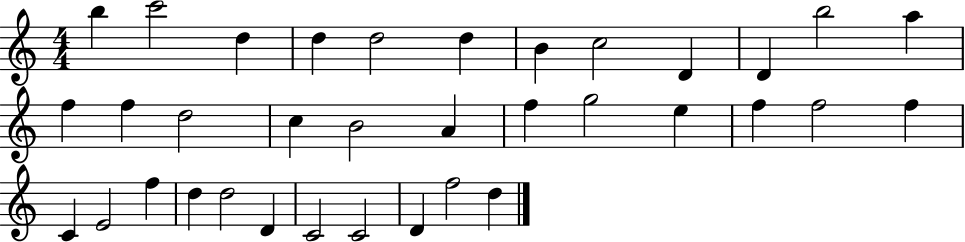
{
  \clef treble
  \numericTimeSignature
  \time 4/4
  \key c \major
  b''4 c'''2 d''4 | d''4 d''2 d''4 | b'4 c''2 d'4 | d'4 b''2 a''4 | \break f''4 f''4 d''2 | c''4 b'2 a'4 | f''4 g''2 e''4 | f''4 f''2 f''4 | \break c'4 e'2 f''4 | d''4 d''2 d'4 | c'2 c'2 | d'4 f''2 d''4 | \break \bar "|."
}